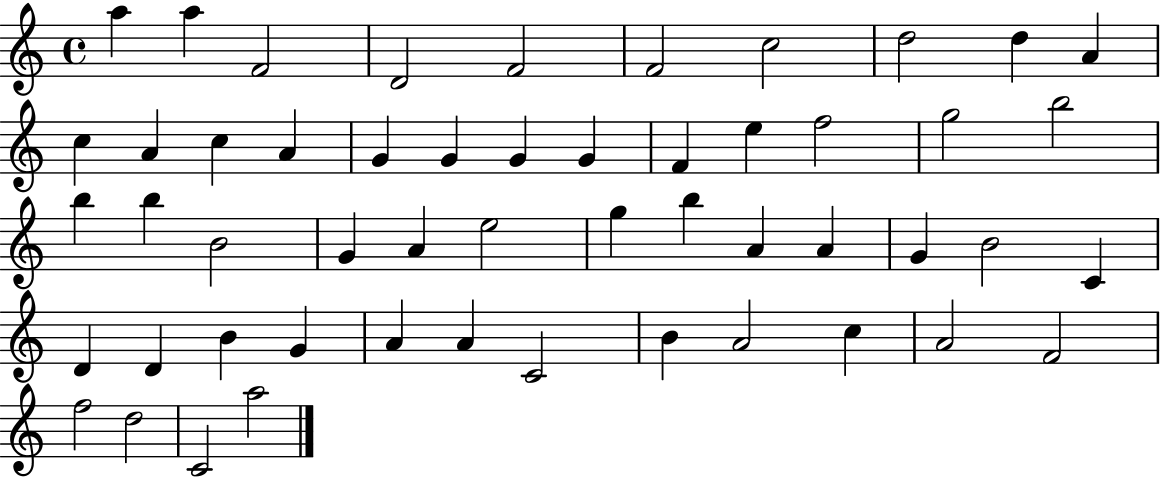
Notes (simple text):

A5/q A5/q F4/h D4/h F4/h F4/h C5/h D5/h D5/q A4/q C5/q A4/q C5/q A4/q G4/q G4/q G4/q G4/q F4/q E5/q F5/h G5/h B5/h B5/q B5/q B4/h G4/q A4/q E5/h G5/q B5/q A4/q A4/q G4/q B4/h C4/q D4/q D4/q B4/q G4/q A4/q A4/q C4/h B4/q A4/h C5/q A4/h F4/h F5/h D5/h C4/h A5/h